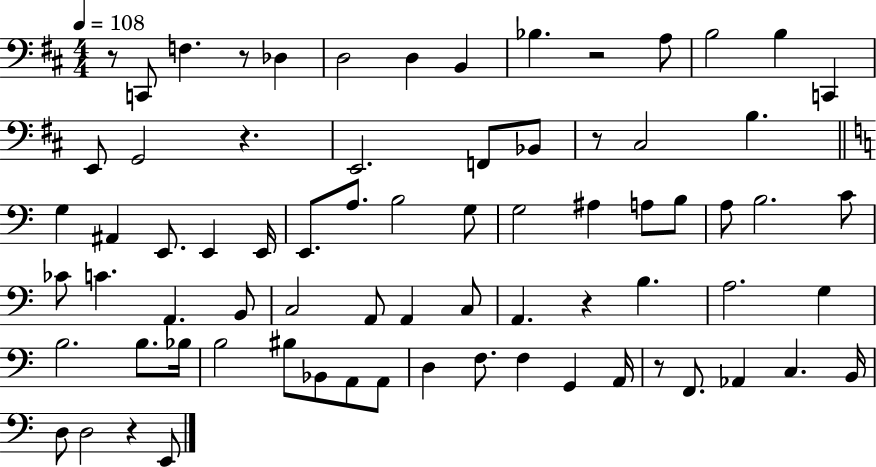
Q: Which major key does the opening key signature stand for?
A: D major